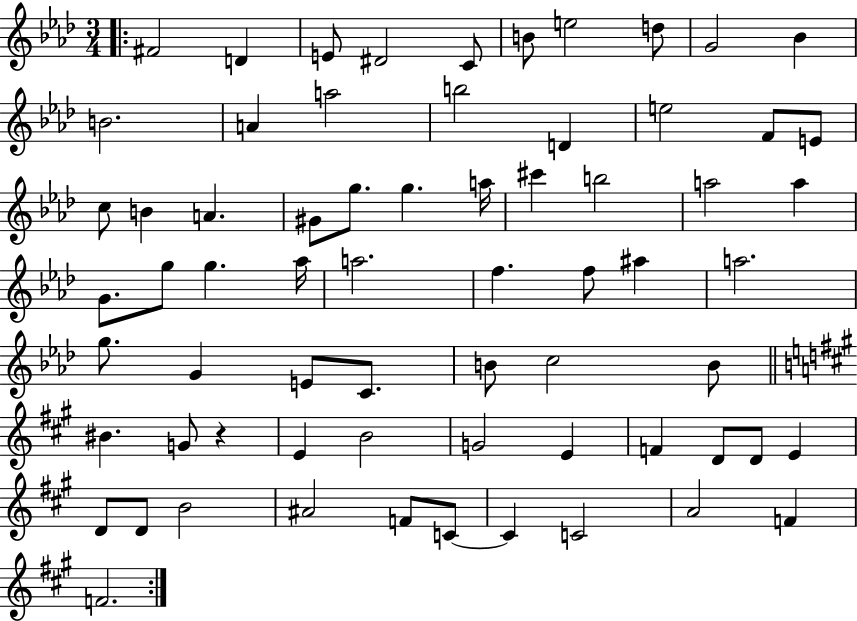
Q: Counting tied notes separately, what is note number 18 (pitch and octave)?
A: E4